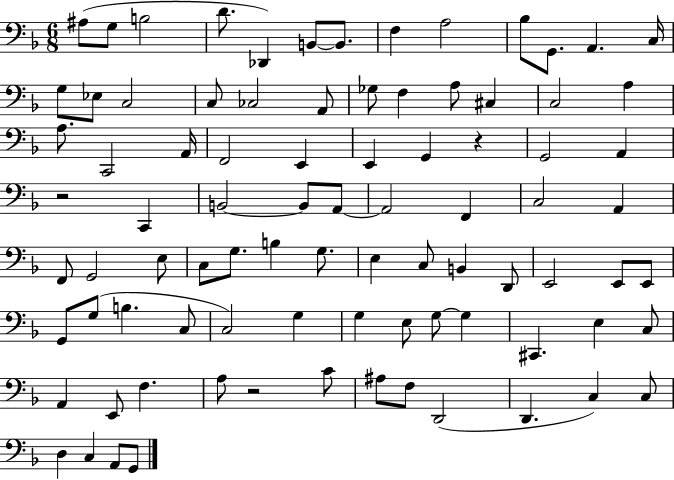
X:1
T:
M:6/8
L:1/8
K:F clef=bass
(^A, G, =B,4 | D3/2 _D,,2) =B,,- =B,,3/2 | F,2 A,4 | B, G,,3/2 A,,3 C,/2 |
G, _E, C,4 | C, _C,4 A,, | _G, F,2 A, ^C,2 | C,4 A,2 |
A,3/2 C,,4 A,,/2 | F,,4 E,,2 | E,,2 G,,2 z2 | G,,4 A,,2 |
z4 C,,2 | =B,,4- =B,, A,,- | A,,4 F,,2 | C,4 A,,2 |
F,, G,,4 E, | C, G,3/2 =B,2 G,3/2 | E,2 C, =B,,2 D,, | E,,4 E,, E,, |
G,, (G, =B,3 C, | C,4) G,2 | G,2 E, G,- G,2 | ^C,,3 E,2 =C, |
A,,2 E,, F,3 | A, z4 C | ^A, F, (D,,4 | D,,3 C,2) C, |
D,2 C,2 A,, G,, |]